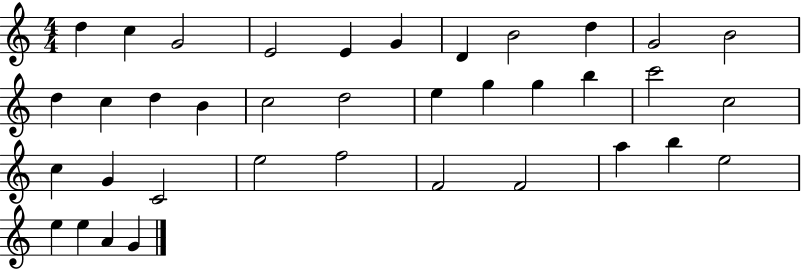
X:1
T:
M:4/4
L:1/8
K:C
d2 c2 G4 | E4 E2 G2 | D2 B4 d2 | G4 B4 |
d2 c2 d2 B2 | c4 d4 | e2 g2 g2 b2 | c'4 c4 |
c2 G2 C4 | e4 f4 | F4 F4 | a2 b2 e4 |
e2 e2 A2 G2 |]